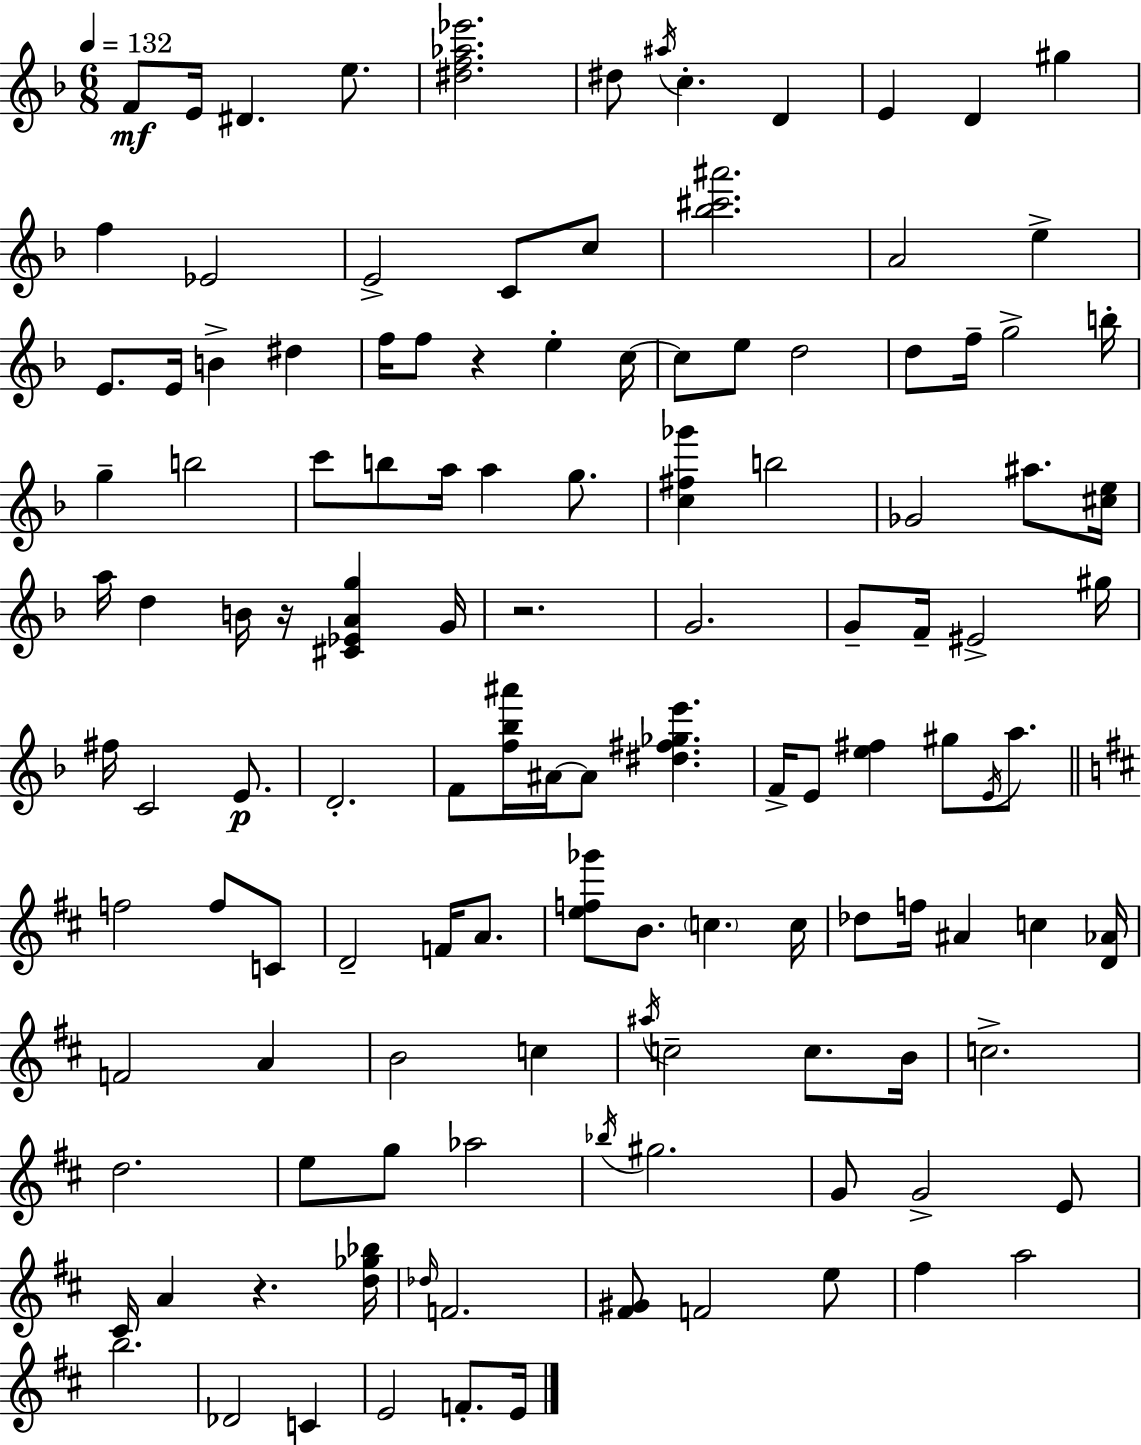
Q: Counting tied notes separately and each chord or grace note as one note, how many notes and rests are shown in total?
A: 125